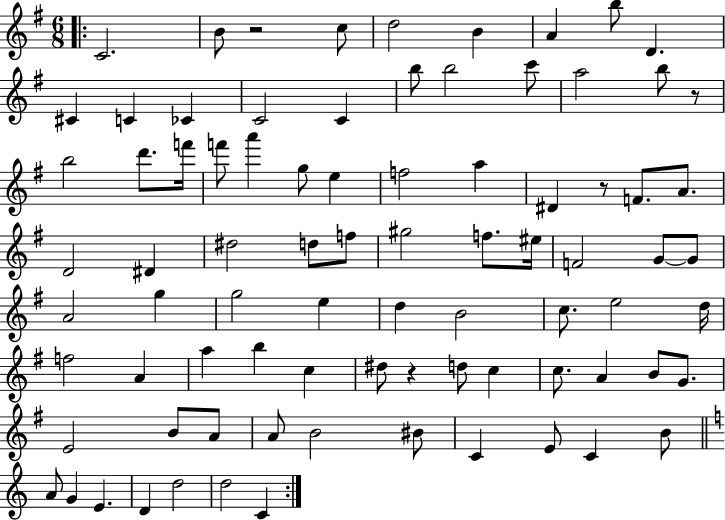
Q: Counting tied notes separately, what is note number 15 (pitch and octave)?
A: B5